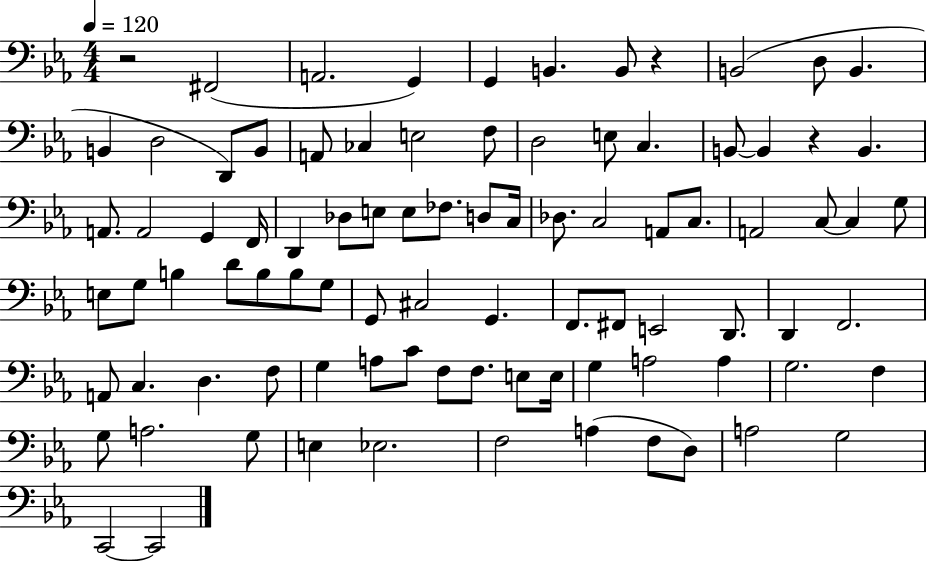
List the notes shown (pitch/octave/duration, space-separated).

R/h F#2/h A2/h. G2/q G2/q B2/q. B2/e R/q B2/h D3/e B2/q. B2/q D3/h D2/e B2/e A2/e Cb3/q E3/h F3/e D3/h E3/e C3/q. B2/e B2/q R/q B2/q. A2/e. A2/h G2/q F2/s D2/q Db3/e E3/e E3/e Fb3/e. D3/e C3/s Db3/e. C3/h A2/e C3/e. A2/h C3/e C3/q G3/e E3/e G3/e B3/q D4/e B3/e B3/e G3/e G2/e C#3/h G2/q. F2/e. F#2/e E2/h D2/e. D2/q F2/h. A2/e C3/q. D3/q. F3/e G3/q A3/e C4/e F3/e F3/e. E3/e E3/s G3/q A3/h A3/q G3/h. F3/q G3/e A3/h. G3/e E3/q Eb3/h. F3/h A3/q F3/e D3/e A3/h G3/h C2/h C2/h